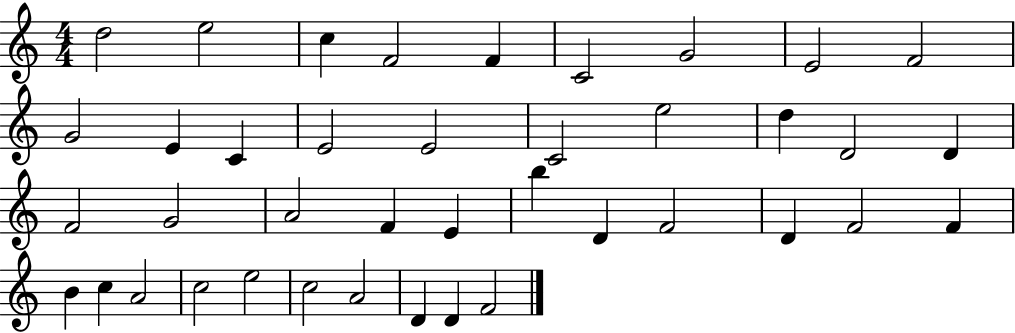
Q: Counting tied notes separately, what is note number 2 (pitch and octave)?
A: E5